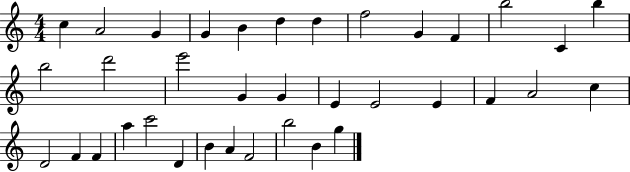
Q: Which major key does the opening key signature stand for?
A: C major